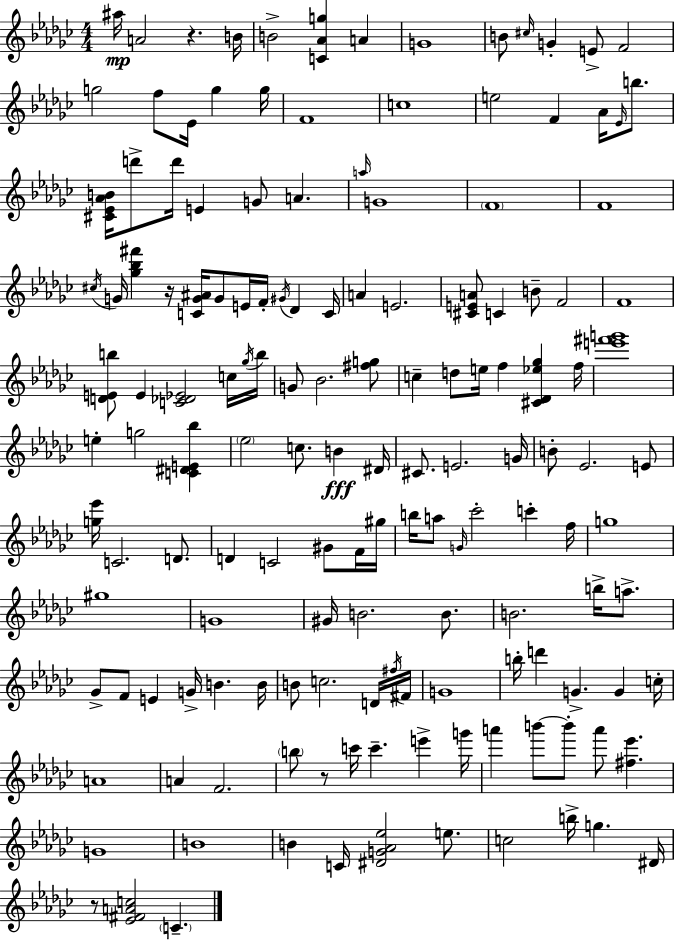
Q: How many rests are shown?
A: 4